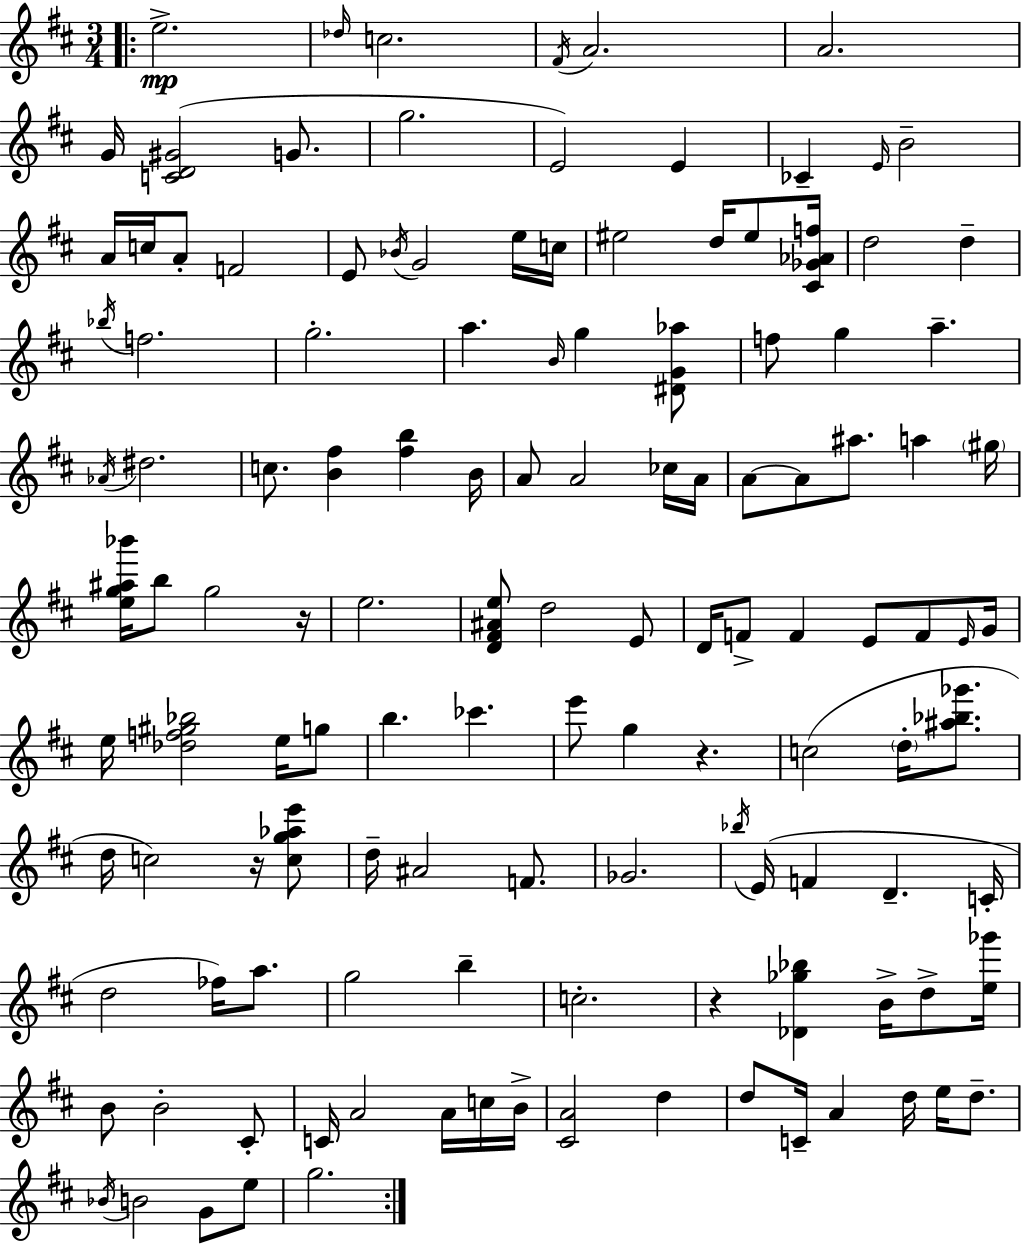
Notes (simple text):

E5/h. {Db5/s} C5/h. {F#4/s} A4/h. A4/h. G4/s [C4,D4,G#4]/h G4/e. G5/h. E4/h E4/q Cb4/q {E4/s} B4/h A4/s C5/s A4/e F4/h E4/e {Bb4/s} G4/h E5/s C5/s E#5/h D5/s E#5/e [C#4,Gb4,Ab4,F5]/s D5/h D5/q {Bb5/s} F5/h. G5/h. A5/q. {B4/s} G5/q [D#4,G4,Ab5]/e F5/e G5/q A5/q. {Ab4/s} D#5/h. C5/e. [B4,F#5]/q [F#5,B5]/q B4/s A4/e A4/h Cb5/s A4/s A4/e A4/e A#5/e. A5/q G#5/s [E5,G5,A#5,Bb6]/s B5/e G5/h R/s E5/h. [D4,F#4,A#4,E5]/e D5/h E4/e D4/s F4/e F4/q E4/e F4/e {E4/s} G4/s E5/s [Db5,F5,G#5,Bb5]/h E5/s G5/e B5/q. Cb6/q. E6/e G5/q R/q. C5/h D5/s [A#5,Bb5,Gb6]/e. D5/s C5/h R/s [C5,G5,Ab5,E6]/e D5/s A#4/h F4/e. Gb4/h. {Bb5/s} E4/s F4/q D4/q. C4/s D5/h Fb5/s A5/e. G5/h B5/q C5/h. R/q [Db4,Gb5,Bb5]/q B4/s D5/e [E5,Gb6]/s B4/e B4/h C#4/e C4/s A4/h A4/s C5/s B4/s [C#4,A4]/h D5/q D5/e C4/s A4/q D5/s E5/s D5/e. {Bb4/s} B4/h G4/e E5/e G5/h.